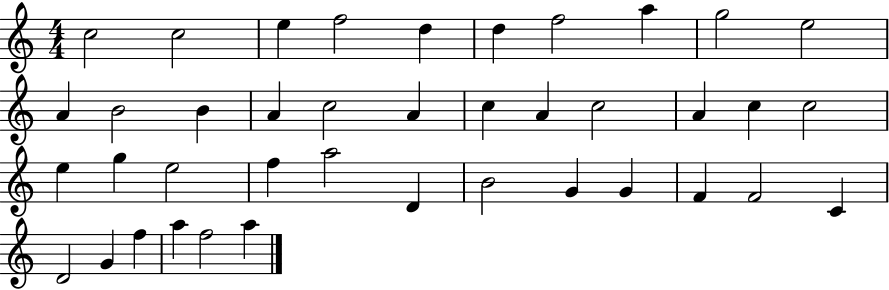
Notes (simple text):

C5/h C5/h E5/q F5/h D5/q D5/q F5/h A5/q G5/h E5/h A4/q B4/h B4/q A4/q C5/h A4/q C5/q A4/q C5/h A4/q C5/q C5/h E5/q G5/q E5/h F5/q A5/h D4/q B4/h G4/q G4/q F4/q F4/h C4/q D4/h G4/q F5/q A5/q F5/h A5/q